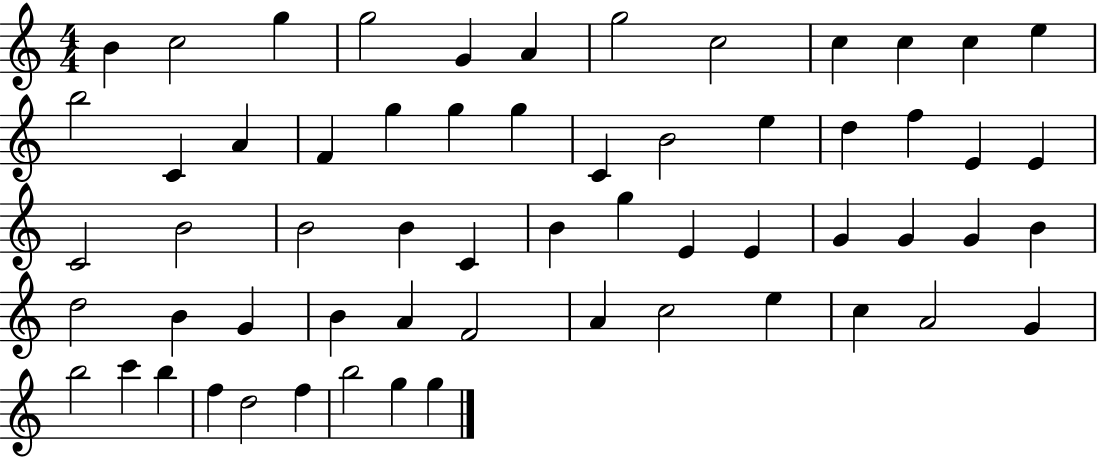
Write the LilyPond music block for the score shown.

{
  \clef treble
  \numericTimeSignature
  \time 4/4
  \key c \major
  b'4 c''2 g''4 | g''2 g'4 a'4 | g''2 c''2 | c''4 c''4 c''4 e''4 | \break b''2 c'4 a'4 | f'4 g''4 g''4 g''4 | c'4 b'2 e''4 | d''4 f''4 e'4 e'4 | \break c'2 b'2 | b'2 b'4 c'4 | b'4 g''4 e'4 e'4 | g'4 g'4 g'4 b'4 | \break d''2 b'4 g'4 | b'4 a'4 f'2 | a'4 c''2 e''4 | c''4 a'2 g'4 | \break b''2 c'''4 b''4 | f''4 d''2 f''4 | b''2 g''4 g''4 | \bar "|."
}